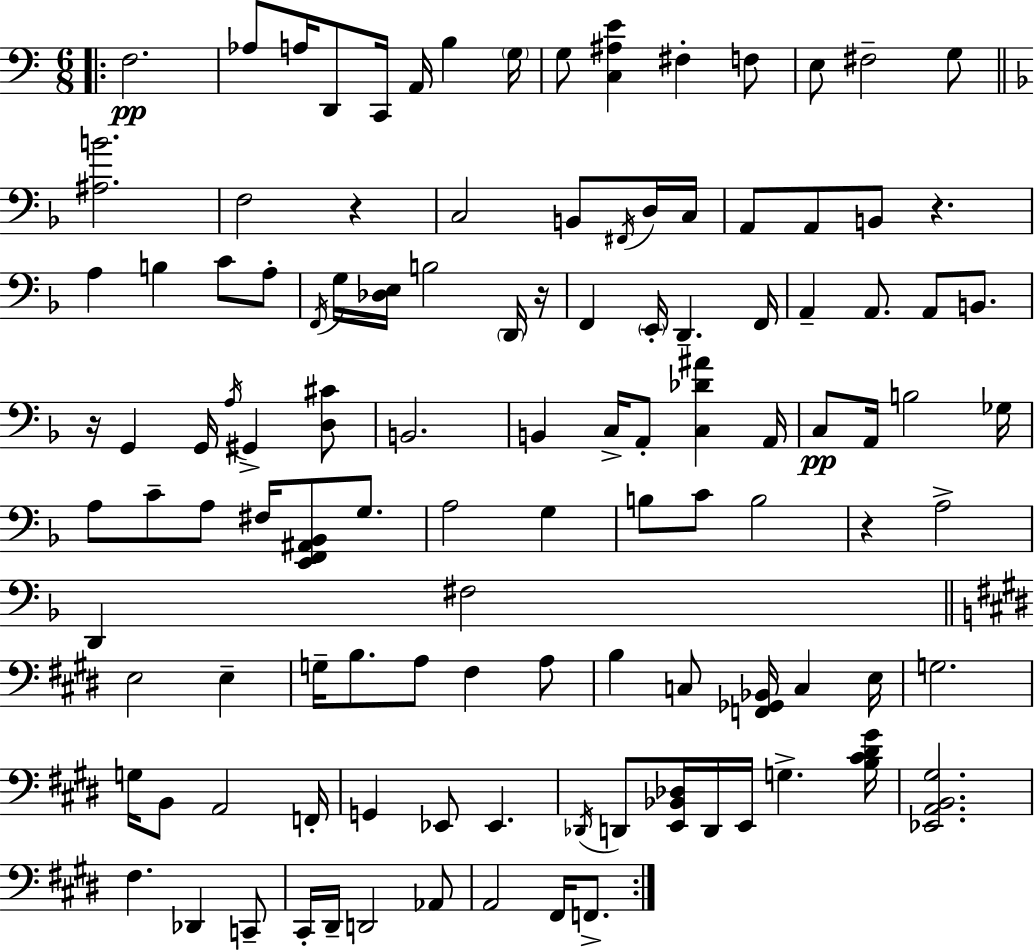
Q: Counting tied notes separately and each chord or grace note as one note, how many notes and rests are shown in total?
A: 114